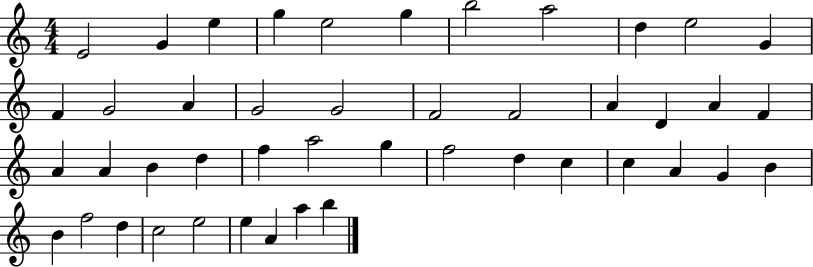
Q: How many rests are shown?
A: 0